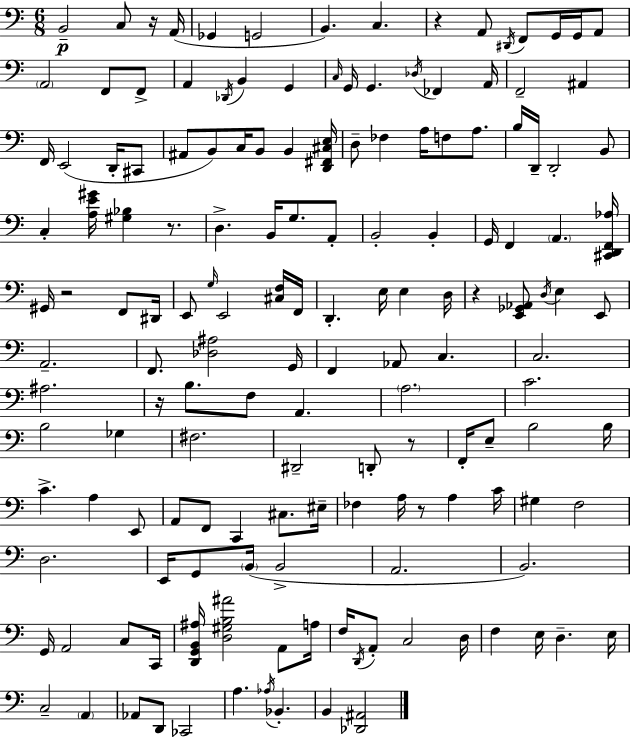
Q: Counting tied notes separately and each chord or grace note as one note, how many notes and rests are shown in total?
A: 155